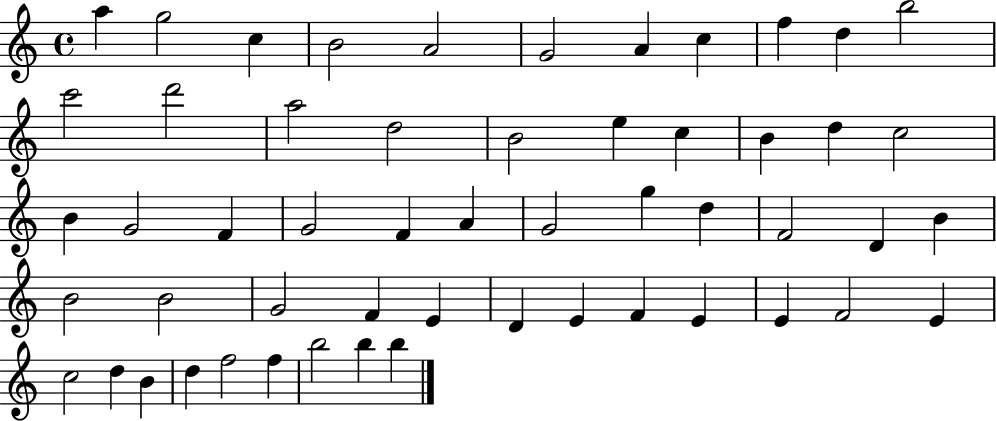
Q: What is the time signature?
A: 4/4